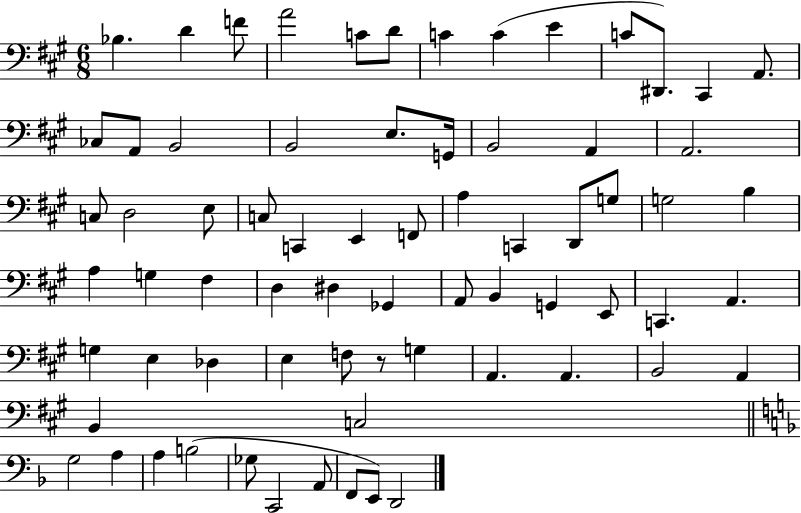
Bb3/q. D4/q F4/e A4/h C4/e D4/e C4/q C4/q E4/q C4/e D#2/e. C#2/q A2/e. Cb3/e A2/e B2/h B2/h E3/e. G2/s B2/h A2/q A2/h. C3/e D3/h E3/e C3/e C2/q E2/q F2/e A3/q C2/q D2/e G3/e G3/h B3/q A3/q G3/q F#3/q D3/q D#3/q Gb2/q A2/e B2/q G2/q E2/e C2/q. A2/q. G3/q E3/q Db3/q E3/q F3/e R/e G3/q A2/q. A2/q. B2/h A2/q B2/q C3/h G3/h A3/q A3/q B3/h Gb3/e C2/h A2/e F2/e E2/e D2/h